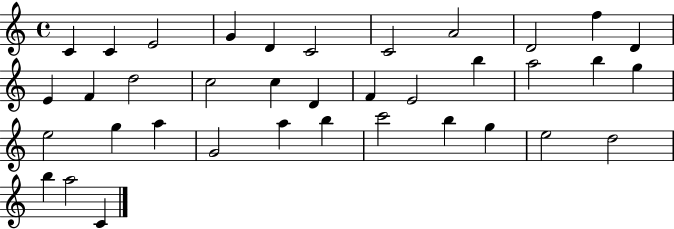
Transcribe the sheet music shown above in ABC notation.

X:1
T:
M:C
L:1/8
K:C
C2 C2 E4 | G2 D2 C4 | C4 A4 | D4 f2 D2 |
E2 F2 d4 | c4 c2 D2 | F2 E4 b2 | a4 b2 g2 |
e4 g2 a2 | G4 a2 b2 | c'4 b2 g2 | e4 d4 |
b2 a4 C2 |]